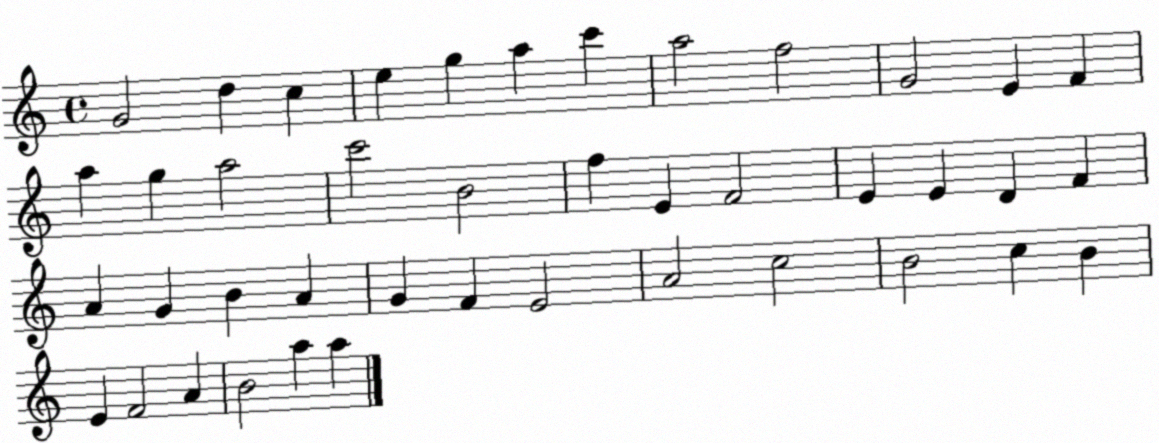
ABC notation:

X:1
T:
M:C
L:1/8
K:C
G4 d2 c2 | e2 g2 a2 c'2 | a4 f4 | G4 E2 F2 |
a2 g2 a4 | c'4 B4 | f2 E2 F4 | E2 E2 D2 F2 |
A2 G2 B2 A2 | G2 F2 E4 | A4 c4 | B4 c2 B2 |
E2 F4 A2 | B4 a2 a2 |]